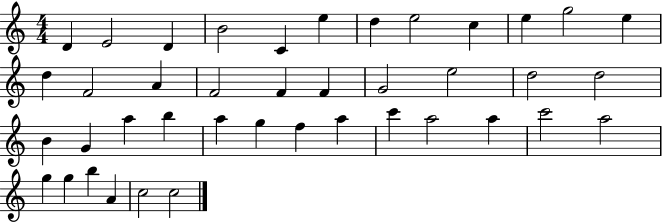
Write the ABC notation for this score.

X:1
T:
M:4/4
L:1/8
K:C
D2 E4 D2 | B4 C2 e2 | d2 e4 c2 | e2 g4 e2 |
d2 F4 A2 | F4 F2 F2 | G4 e4 | d4 d4 |
B2 G2 a2 b2 | a2 g2 f2 a2 | c'2 a4 a2 | c'4 a4 |
g2 g2 b2 A2 | c4 c4 |]